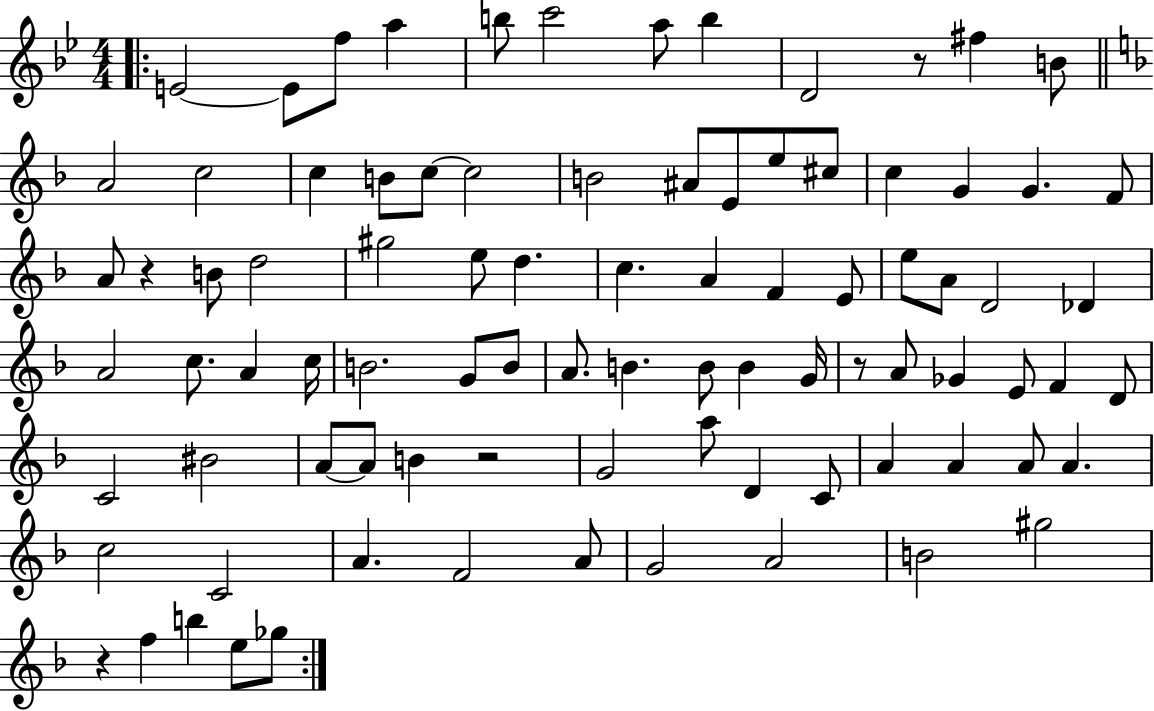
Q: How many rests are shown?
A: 5